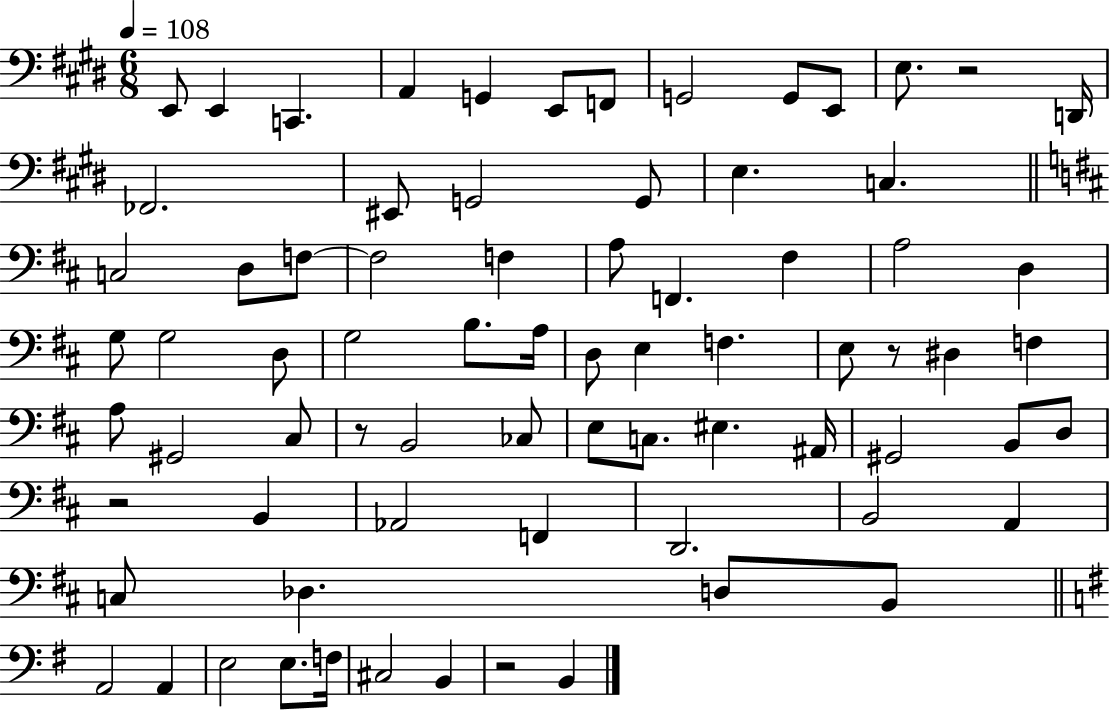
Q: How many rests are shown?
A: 5